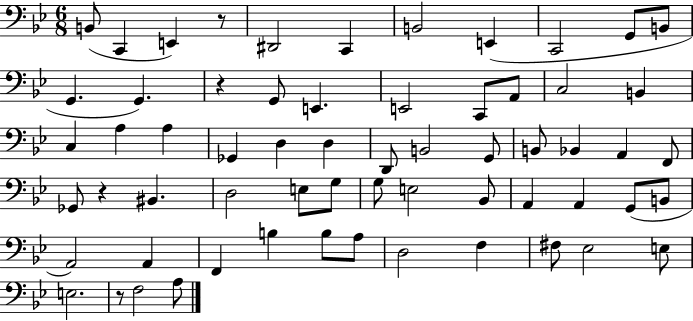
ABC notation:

X:1
T:
M:6/8
L:1/8
K:Bb clef=bass
(=B,, C,,2 =E,,2) z | ^D,,4 C,,2 | =B,,4 (=E,,2 | C,,4 G,, =B,, |
G,,3 G,,3) | z2 G,, =E,,3 | =E,,4 C,, A,, | C,4 =B,,2 |
C,2 A,2 A,2 | _G,,2 D,2 D,2 | D,, =B,,4 G,, | =B,, _B,,2 A,,2 F,, |
_G,, z2 ^B,,3 | D,4 =E, G, | G, =E,4 B,, | A,,2 A,,2 (G,, =B,, |
A,,4) A,,2 | F,,2 =B,2 =B, A, | D,4 F,2 | ^F, E,4 =E, |
=E,6 | z F,4 A, |]